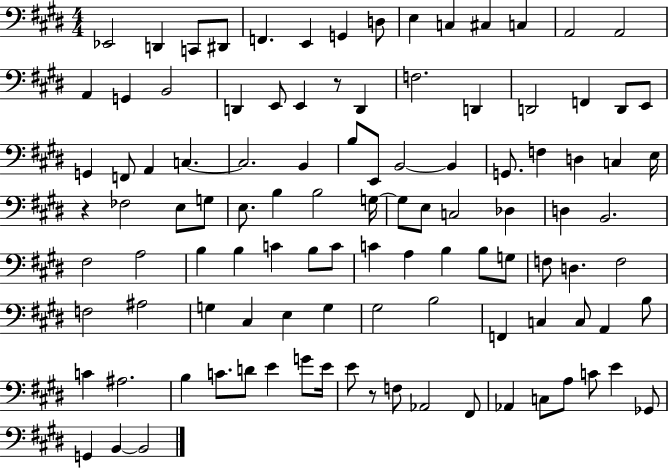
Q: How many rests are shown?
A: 3